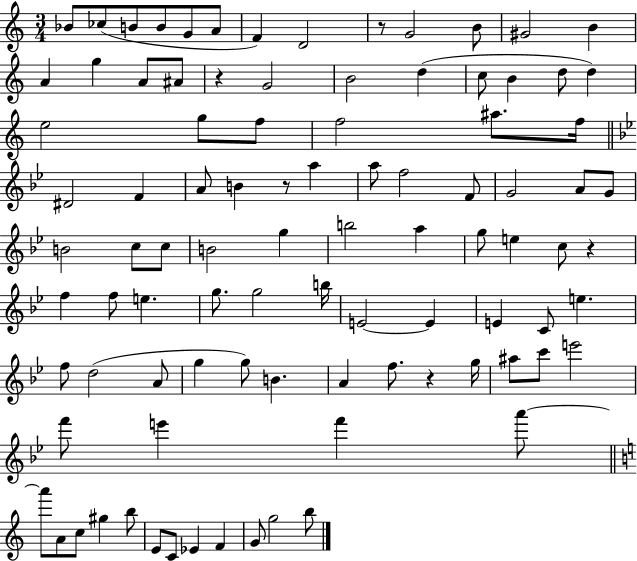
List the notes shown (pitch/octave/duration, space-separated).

Bb4/e Cb5/e B4/e B4/e G4/e A4/e F4/q D4/h R/e G4/h B4/e G#4/h B4/q A4/q G5/q A4/e A#4/e R/q G4/h B4/h D5/q C5/e B4/q D5/e D5/q E5/h G5/e F5/e F5/h A#5/e. F5/s D#4/h F4/q A4/e B4/q R/e A5/q A5/e F5/h F4/e G4/h A4/e G4/e B4/h C5/e C5/e B4/h G5/q B5/h A5/q G5/e E5/q C5/e R/q F5/q F5/e E5/q. G5/e. G5/h B5/s E4/h E4/q E4/q C4/e E5/q. F5/e D5/h A4/e G5/q G5/e B4/q. A4/q F5/e. R/q G5/s A#5/e C6/e E6/h F6/e E6/q F6/q A6/e A6/e A4/e C5/e G#5/q B5/e E4/e C4/e Eb4/q F4/q G4/e G5/h B5/e